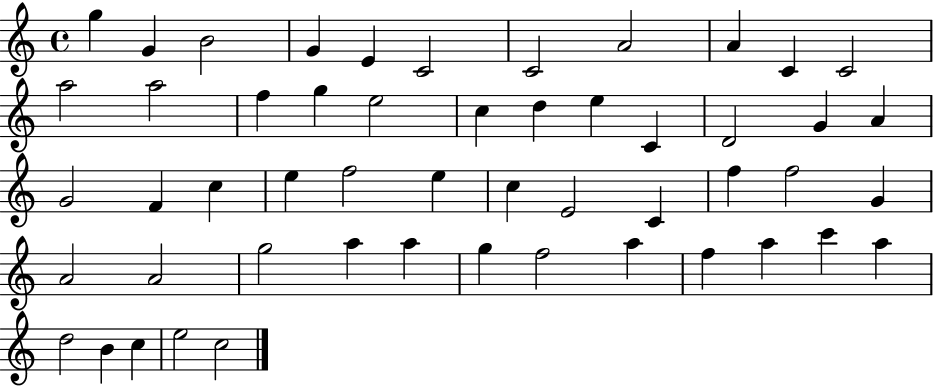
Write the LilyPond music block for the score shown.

{
  \clef treble
  \time 4/4
  \defaultTimeSignature
  \key c \major
  g''4 g'4 b'2 | g'4 e'4 c'2 | c'2 a'2 | a'4 c'4 c'2 | \break a''2 a''2 | f''4 g''4 e''2 | c''4 d''4 e''4 c'4 | d'2 g'4 a'4 | \break g'2 f'4 c''4 | e''4 f''2 e''4 | c''4 e'2 c'4 | f''4 f''2 g'4 | \break a'2 a'2 | g''2 a''4 a''4 | g''4 f''2 a''4 | f''4 a''4 c'''4 a''4 | \break d''2 b'4 c''4 | e''2 c''2 | \bar "|."
}